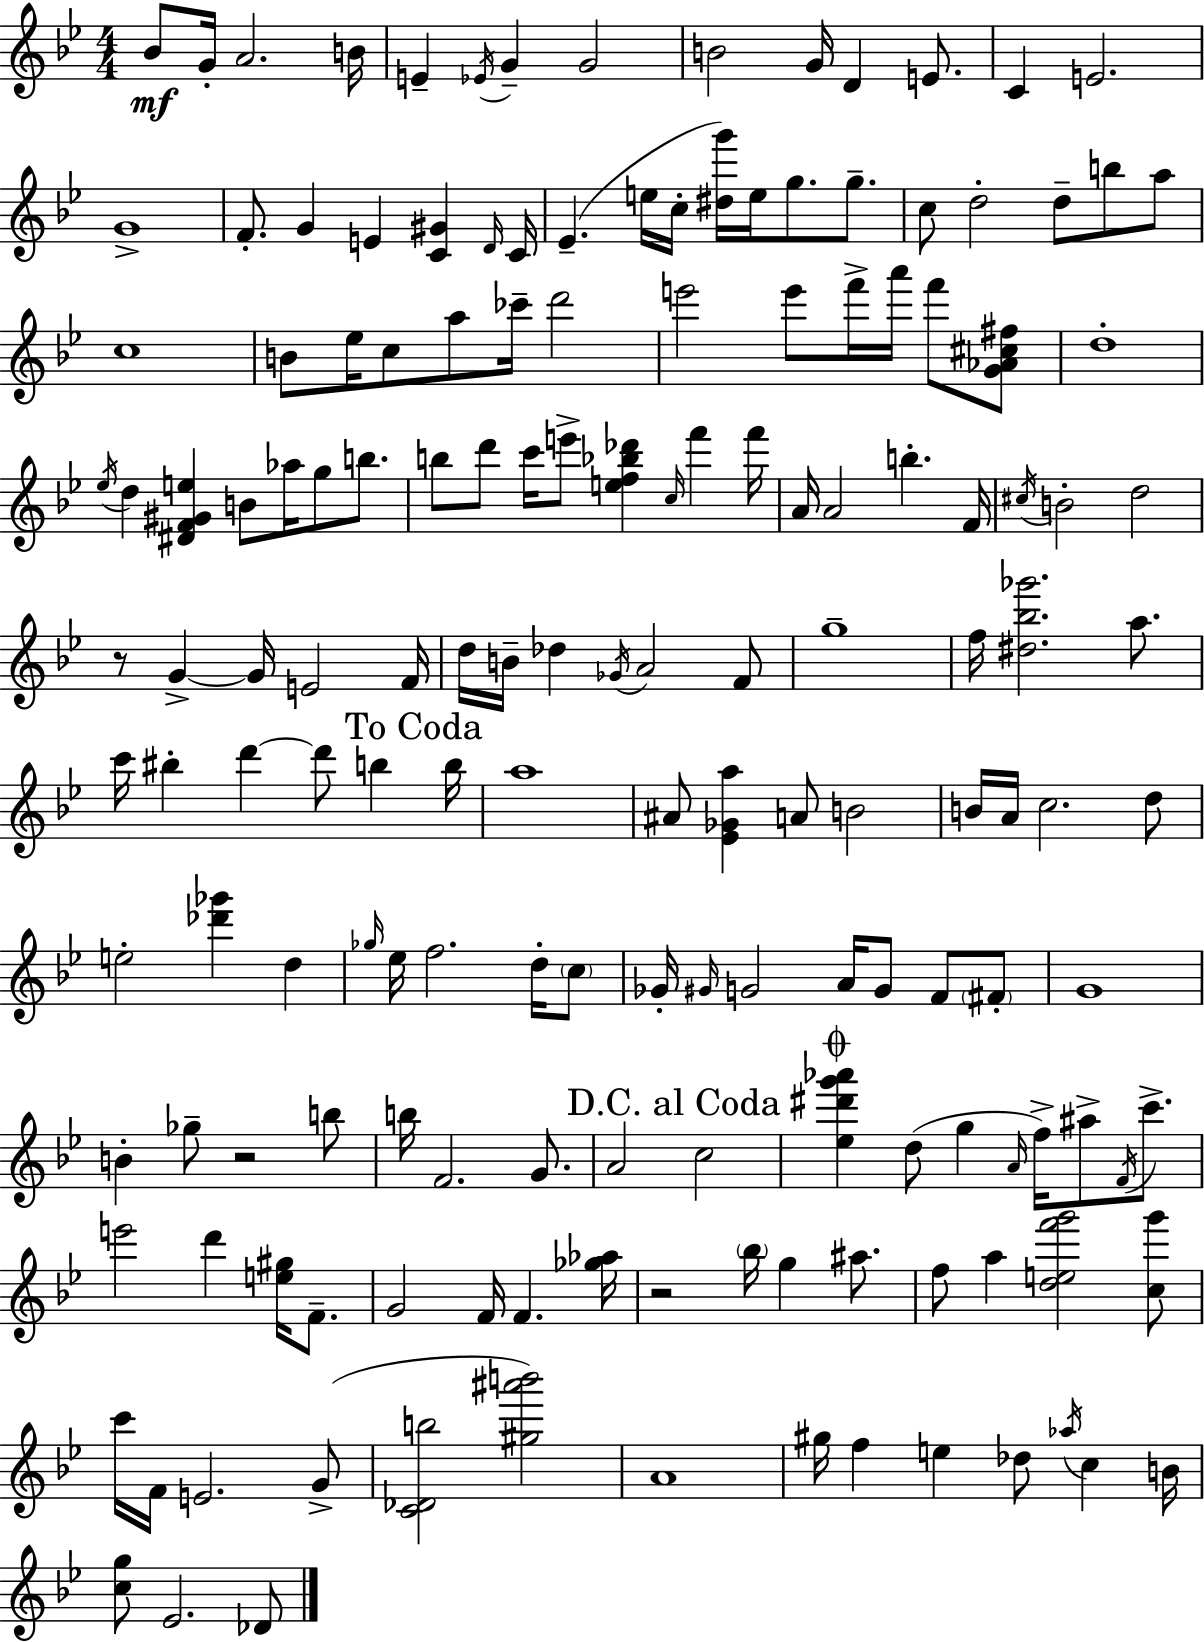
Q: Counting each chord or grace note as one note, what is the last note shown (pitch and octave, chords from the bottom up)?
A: Db4